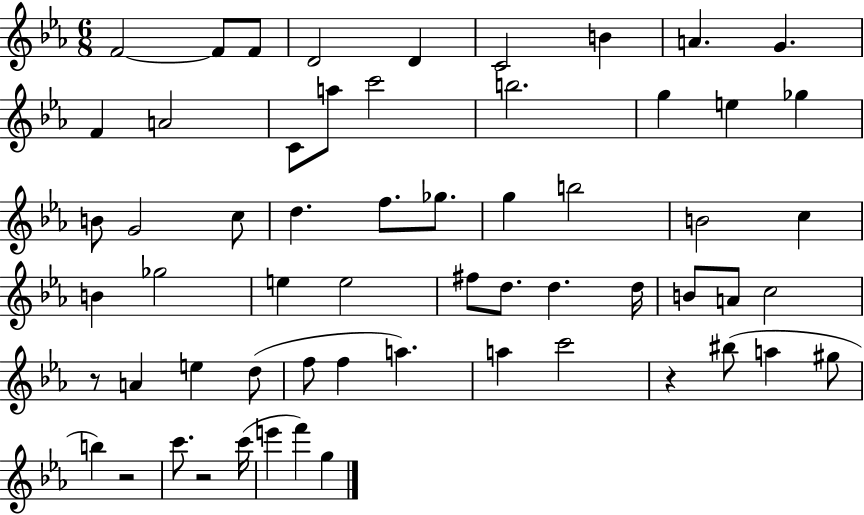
F4/h F4/e F4/e D4/h D4/q C4/h B4/q A4/q. G4/q. F4/q A4/h C4/e A5/e C6/h B5/h. G5/q E5/q Gb5/q B4/e G4/h C5/e D5/q. F5/e. Gb5/e. G5/q B5/h B4/h C5/q B4/q Gb5/h E5/q E5/h F#5/e D5/e. D5/q. D5/s B4/e A4/e C5/h R/e A4/q E5/q D5/e F5/e F5/q A5/q. A5/q C6/h R/q B#5/e A5/q G#5/e B5/q R/h C6/e. R/h C6/s E6/q F6/q G5/q